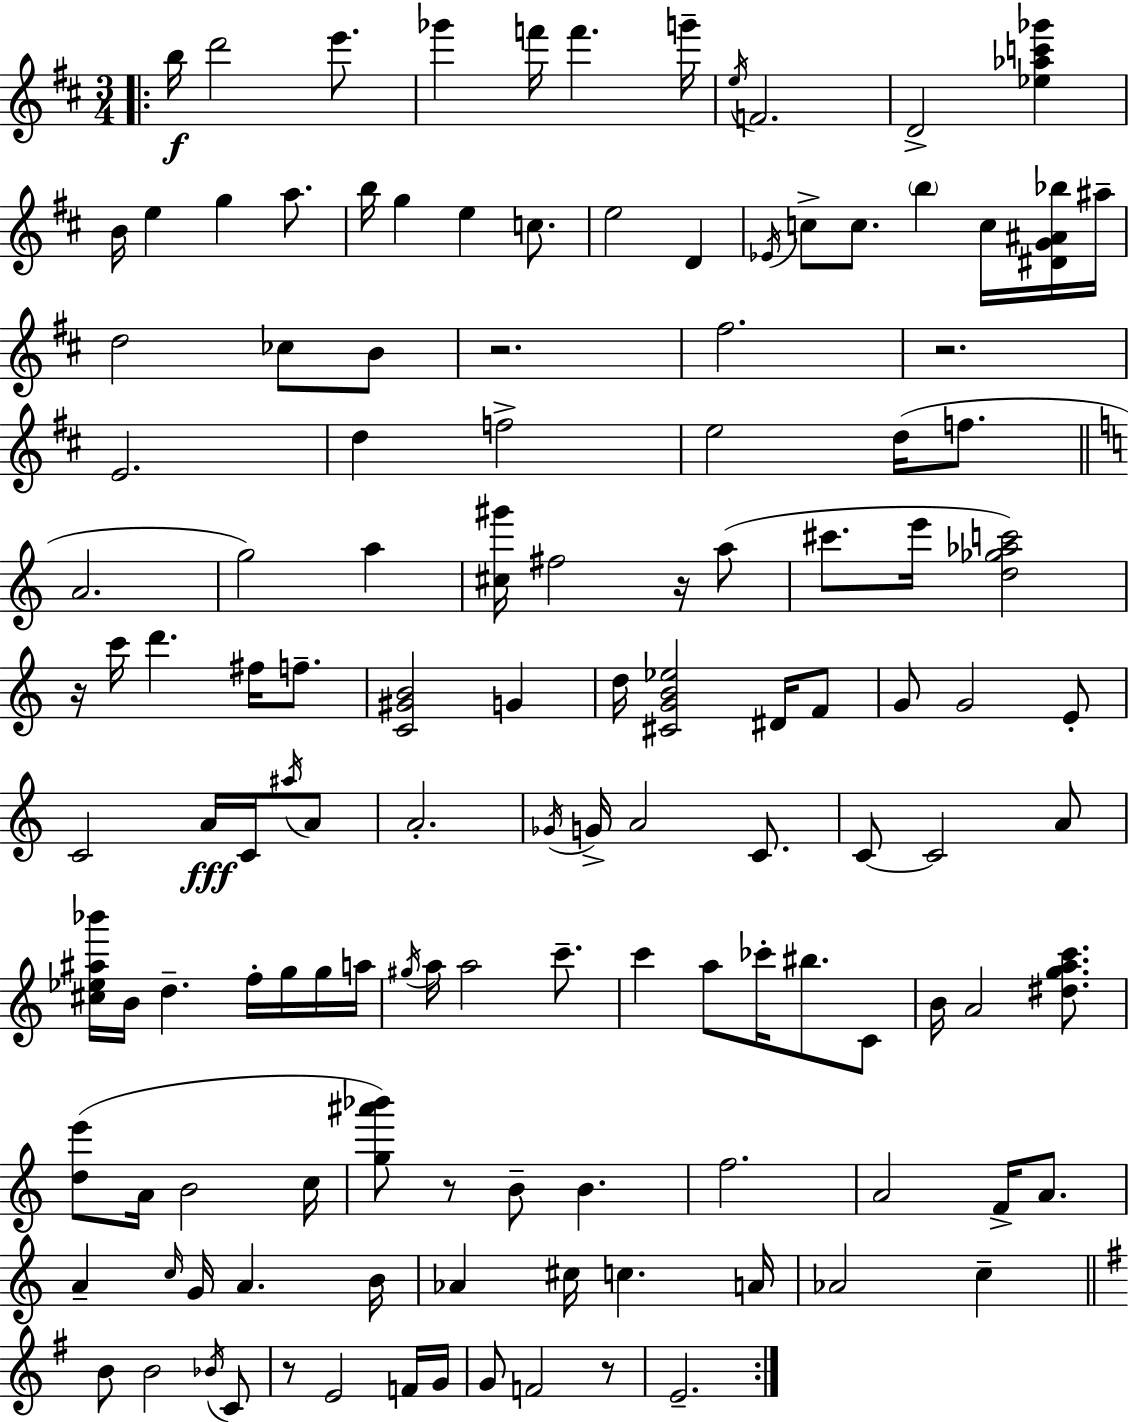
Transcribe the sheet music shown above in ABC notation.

X:1
T:
M:3/4
L:1/8
K:D
|: !f!b/2 d'4 e'3/2 | _g'2 =f'/2 =f'3 !tenuto!=g'/2 | {/e/2} =F6 | !accent!D4 [_e_a=c'_g']2 |
B/2 e2 g2 a3/2 | b/2 g2 e2 =c3/2 | e4 D2 | {/_E/2} !accent!=c =c3/2 b2 =c/2 [^DG^A_b]/2 !tenuto!^a/2 |
d4 _c B | z6 | f6 | z6 |
E6 | d2 !accent!=f4 | e4 (d/2 =f3/2 ||
K:C
A6 | g4) a2 | [^c^g']/2 ^f4 z/2 (a | ^c'3/2 e'/2 [d_g_a=c']4) |
z/2 c'/2 d'3 ^f/2 !tenuto!=f3/2 | [C^GB]4 =G2 | d/2 [^CGB_e]4 ^D/2 F | G G4 .E |
C4 !fff!A/2 C/2 {/^a/2} =A | .A6 | {/_G/2} !accent!=G/2 A4 C3/2 | C- C4 A |
[^c_e^a_b']/2 =B/2 !tenuto!d3 .f/2 g/2 g/2 =a/2 | {/^g/2} a/2 a4 !tenuto!c'3/2 | c'2 a ._c'/2 ^b3/2 =C | B/2 A4 [^dgac']3/2 |
([de'] A/2 B4 c/2 | [g^a'_b']) z !tenuto!=B =B3 | f6 | A4 !accent!F/2 A3/2 |
!tenuto!A2 {c/2} G/2 A3 B/2 | _A2 ^c/2 =c3 =A/2 | _A4 !tenuto!c2 ||
K:G
B B4 {/_B/2} C | z E4 =F/2 G/2 | G =F4 z | !tenuto!E6 :|